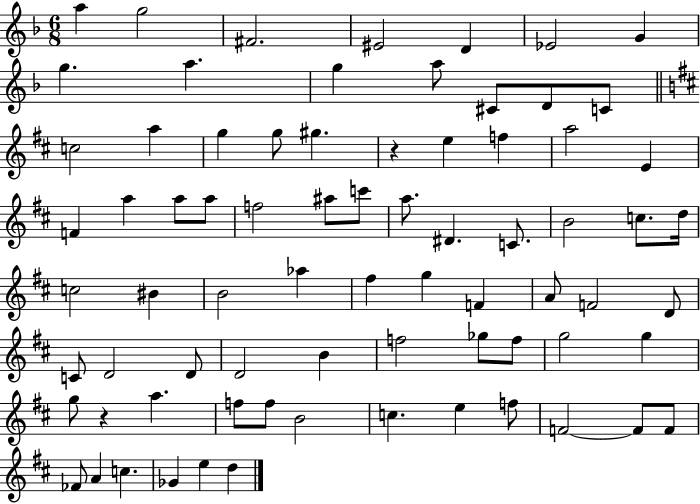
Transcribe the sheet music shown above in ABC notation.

X:1
T:
M:6/8
L:1/8
K:F
a2 g4 | ^F6 | ^E4 D2 | _E4 G2 |
g3 a3 | g2 a ^C D =C ||
K:D
=c4 a2 | g2 g ^g3 | z2 e2 =f2 | a4 E2 |
=F2 a2 a a | =f4 ^a =c' | a3/2 ^D3 =C3/2 | B4 =c3/2 d/2 |
=c4 ^B2 | B4 _a2 | f2 g2 =F2 | A =F4 D |
=C D4 D | D4 B2 | =f4 _g =f | g4 g2 |
g z2 a3 | =f =f B4 | =c3 e2 =f | =F4- =F =F |
_F A2 =c3 | _G2 e2 d2 |]